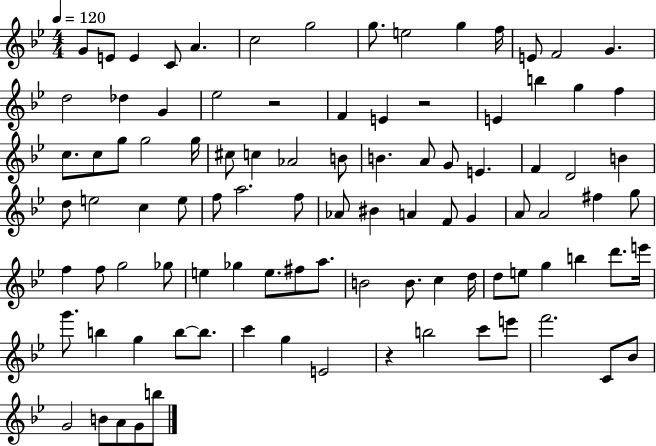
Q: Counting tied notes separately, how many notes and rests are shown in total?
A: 97